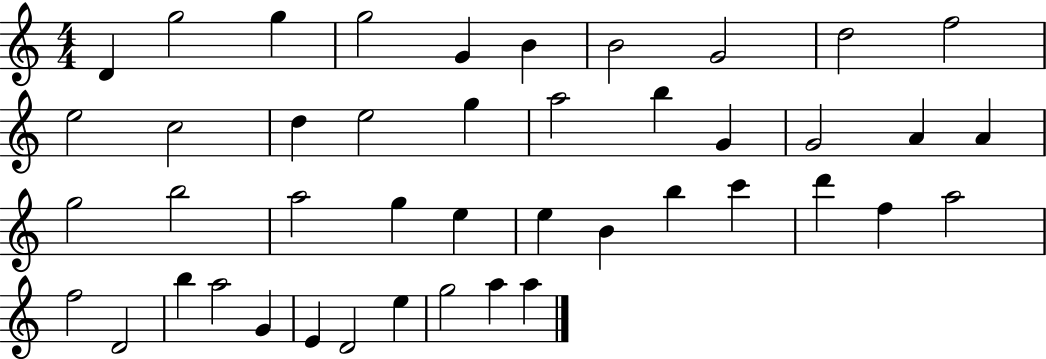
D4/q G5/h G5/q G5/h G4/q B4/q B4/h G4/h D5/h F5/h E5/h C5/h D5/q E5/h G5/q A5/h B5/q G4/q G4/h A4/q A4/q G5/h B5/h A5/h G5/q E5/q E5/q B4/q B5/q C6/q D6/q F5/q A5/h F5/h D4/h B5/q A5/h G4/q E4/q D4/h E5/q G5/h A5/q A5/q